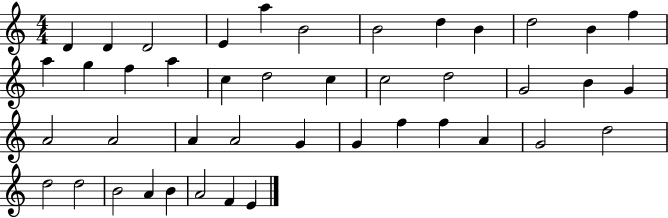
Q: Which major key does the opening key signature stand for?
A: C major